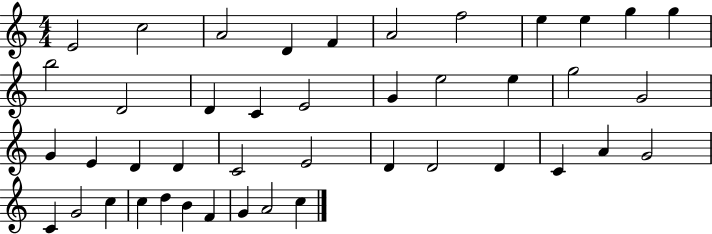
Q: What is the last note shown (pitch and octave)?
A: C5